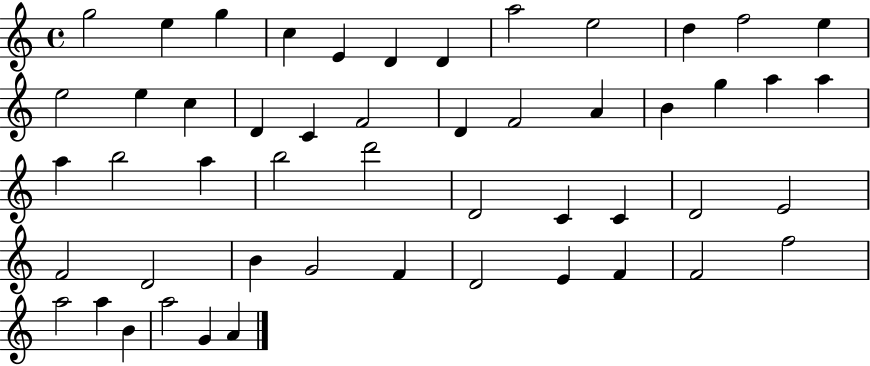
{
  \clef treble
  \time 4/4
  \defaultTimeSignature
  \key c \major
  g''2 e''4 g''4 | c''4 e'4 d'4 d'4 | a''2 e''2 | d''4 f''2 e''4 | \break e''2 e''4 c''4 | d'4 c'4 f'2 | d'4 f'2 a'4 | b'4 g''4 a''4 a''4 | \break a''4 b''2 a''4 | b''2 d'''2 | d'2 c'4 c'4 | d'2 e'2 | \break f'2 d'2 | b'4 g'2 f'4 | d'2 e'4 f'4 | f'2 f''2 | \break a''2 a''4 b'4 | a''2 g'4 a'4 | \bar "|."
}